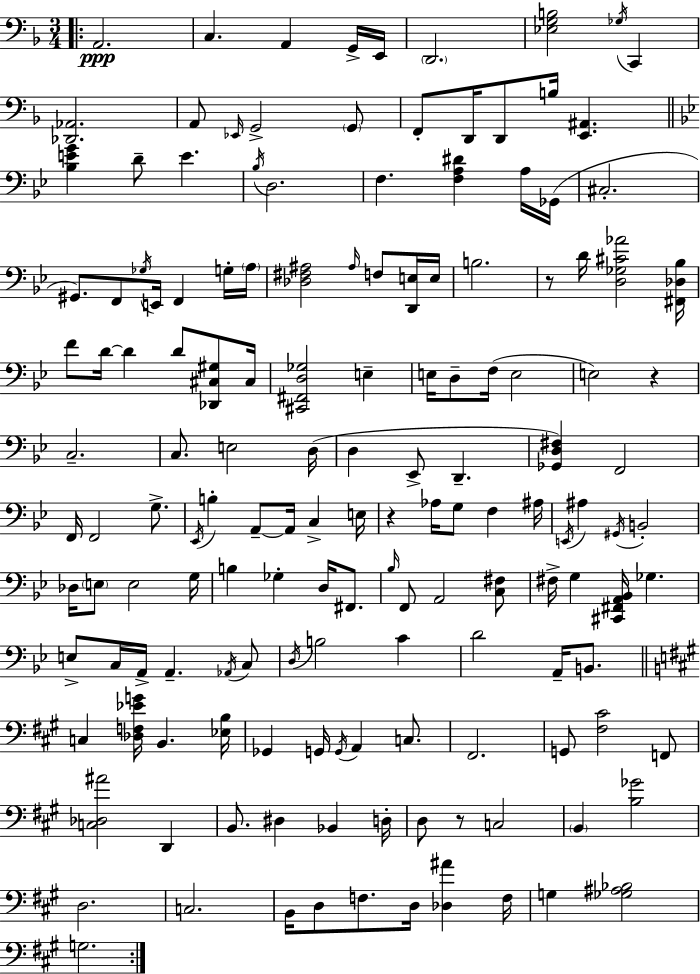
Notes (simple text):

A2/h. C3/q. A2/q G2/s E2/s D2/h. [Eb3,G3,B3]/h {Gb3/s} C2/q [Db2,Ab2]/h. A2/e {Eb2/s} G2/h G2/e F2/e D2/s D2/e B3/s [E2,A#2]/q. [Bb3,E4,G4]/q D4/e E4/q. {Bb3/s} D3/h. F3/q. [F3,A3,D#4]/q A3/s Gb2/s C#3/h. G#2/e. F2/e {Gb3/s} E2/s F2/q G3/s A3/s [Db3,F#3,A#3]/h {A#3/s} F3/e [D2,E3]/s E3/s B3/h. R/e D4/s [D3,Gb3,C#4,Ab4]/h [F#2,Db3,Bb3]/s F4/e D4/s D4/q D4/e [Db2,C#3,G#3]/e C#3/s [C#2,F#2,D3,Gb3]/h E3/q E3/s D3/e F3/s E3/h E3/h R/q C3/h. C3/e. E3/h D3/s D3/q Eb2/e D2/q. [Gb2,D3,F#3]/q F2/h F2/s F2/h G3/e. {Eb2/s} B3/q A2/e A2/s C3/q E3/s R/q Ab3/s G3/e F3/q A#3/s {E2/s} A#3/q {G#2/s} B2/h Db3/s E3/e E3/h G3/s B3/q Gb3/q D3/s F#2/e. {Bb3/s} F2/e A2/h [C3,F#3]/e F#3/s G3/q [C#2,F#2,A2,Bb2]/s Gb3/q. E3/e C3/s A2/s A2/q. {Ab2/s} C3/e {D3/s} B3/h C4/q D4/h A2/s B2/e. C3/q [Db3,F3,Eb4,G4]/s B2/q. [Eb3,B3]/s Gb2/q G2/s {G2/s} A2/q C3/e. F#2/h. G2/e [F#3,C#4]/h F2/e [C3,Db3,A#4]/h D2/q B2/e. D#3/q Bb2/q D3/s D3/e R/e C3/h B2/q [B3,Gb4]/h D3/h. C3/h. B2/s D3/e F3/e. D3/s [Db3,A#4]/q F3/s G3/q [Gb3,A#3,Bb3]/h G3/h.